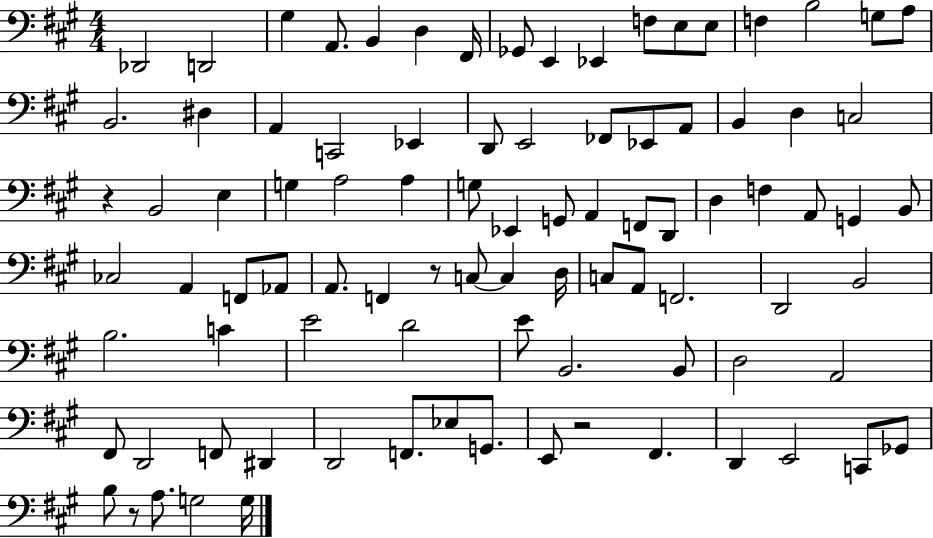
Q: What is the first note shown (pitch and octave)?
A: Db2